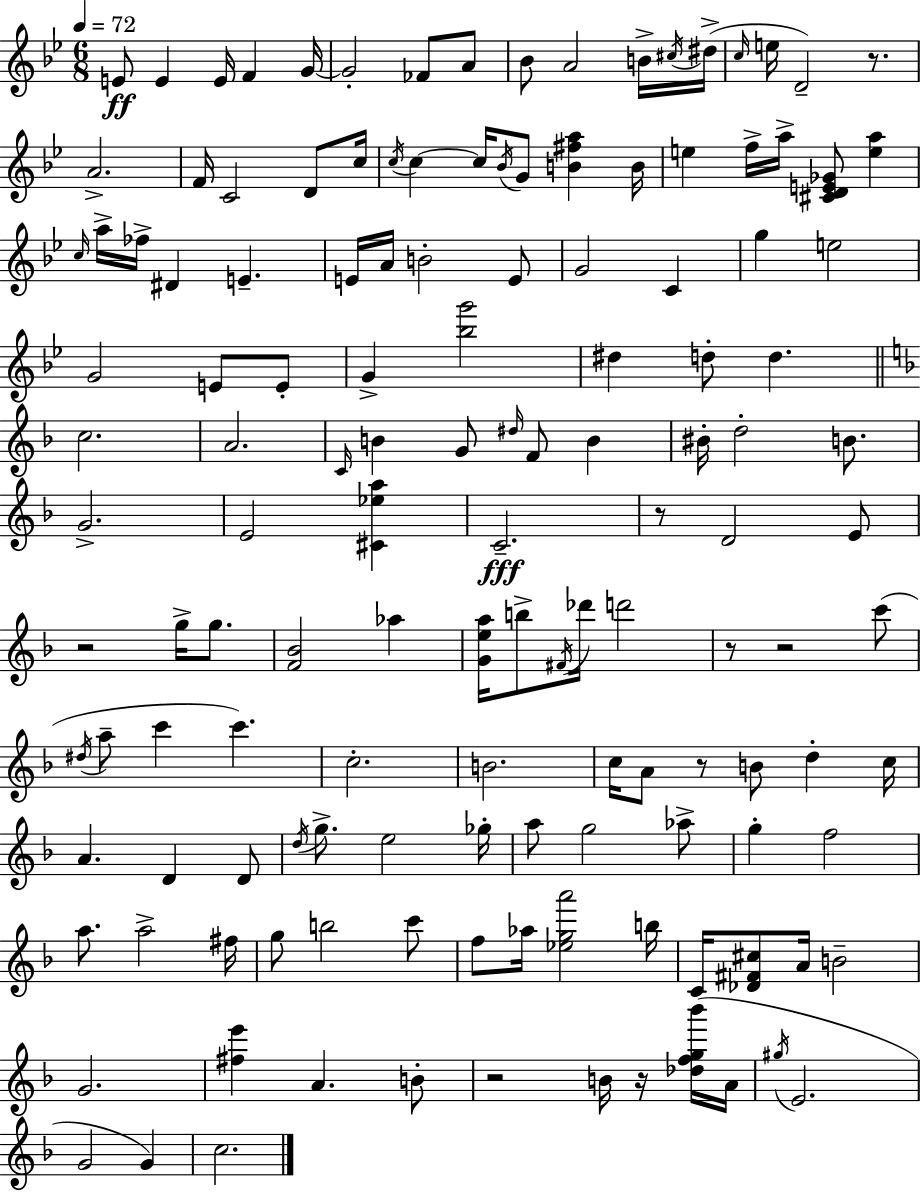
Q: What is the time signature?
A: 6/8